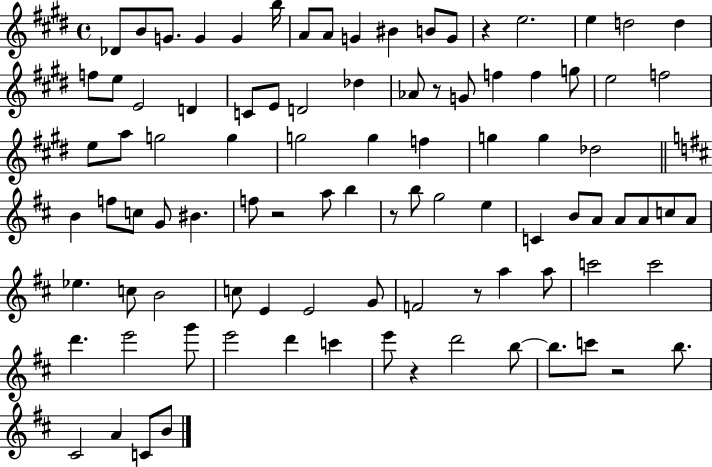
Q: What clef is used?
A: treble